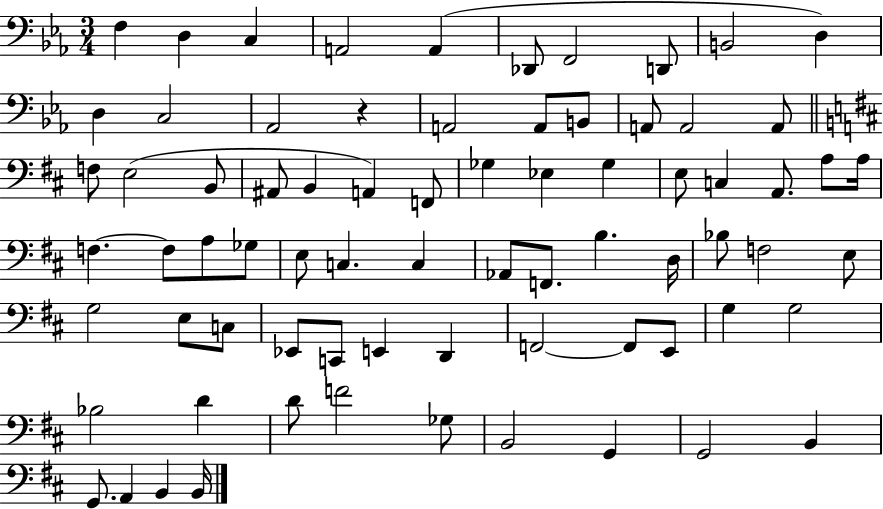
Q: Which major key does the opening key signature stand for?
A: Eb major